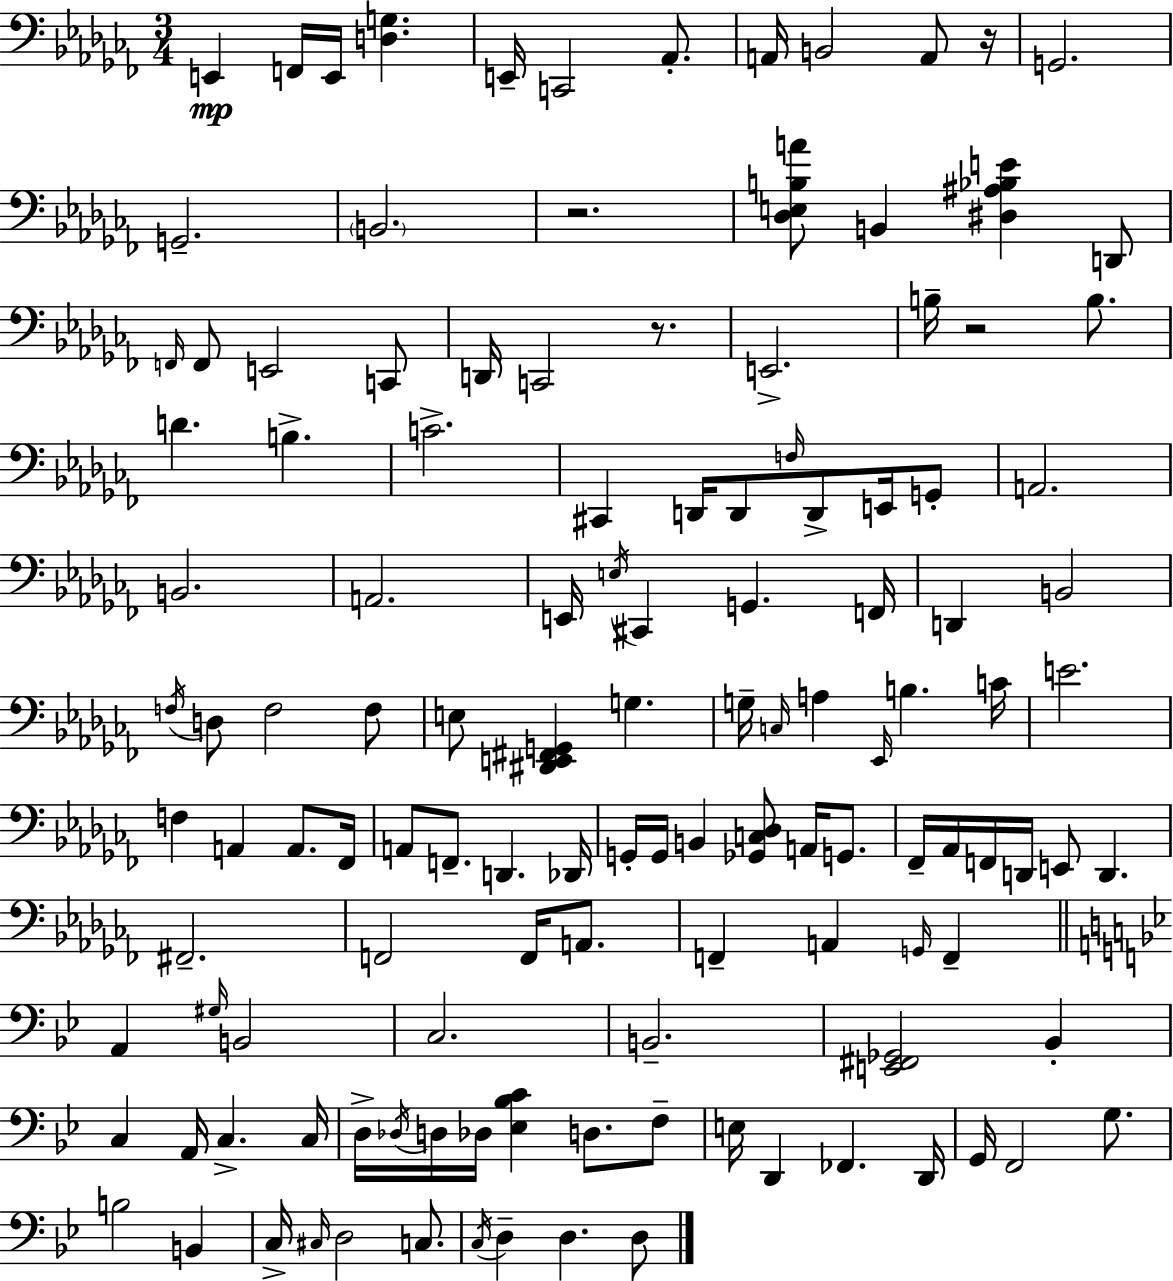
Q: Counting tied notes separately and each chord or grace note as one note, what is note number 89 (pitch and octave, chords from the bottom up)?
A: A2